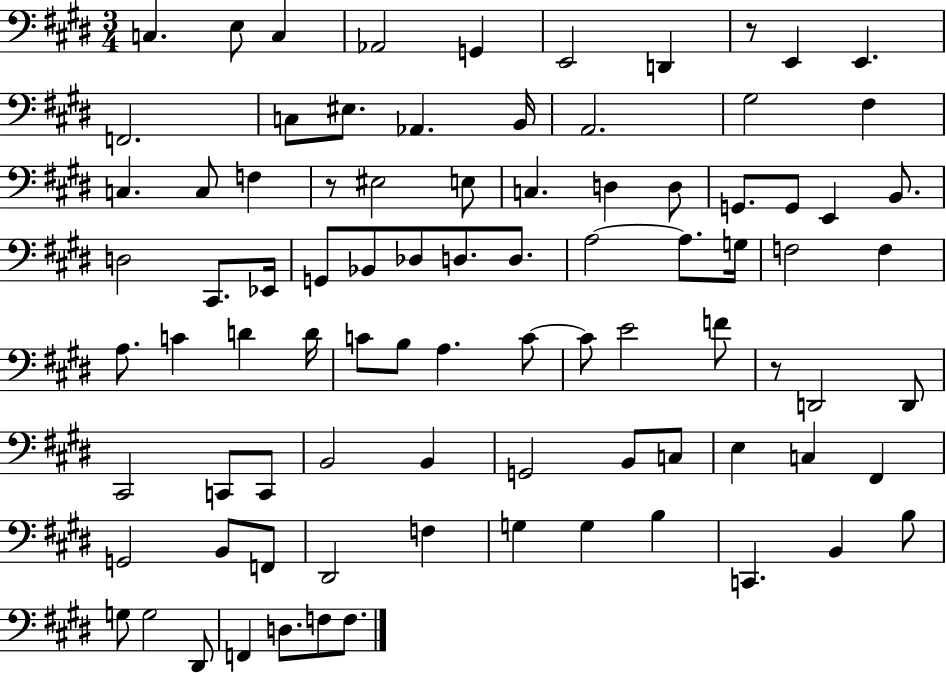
{
  \clef bass
  \numericTimeSignature
  \time 3/4
  \key e \major
  c4. e8 c4 | aes,2 g,4 | e,2 d,4 | r8 e,4 e,4. | \break f,2. | c8 eis8. aes,4. b,16 | a,2. | gis2 fis4 | \break c4. c8 f4 | r8 eis2 e8 | c4. d4 d8 | g,8. g,8 e,4 b,8. | \break d2 cis,8. ees,16 | g,8 bes,8 des8 d8. d8. | a2~ a8. g16 | f2 f4 | \break a8. c'4 d'4 d'16 | c'8 b8 a4. c'8~ | c'8 e'2 f'8 | r8 d,2 d,8 | \break cis,2 c,8 c,8 | b,2 b,4 | g,2 b,8 c8 | e4 c4 fis,4 | \break g,2 b,8 f,8 | dis,2 f4 | g4 g4 b4 | c,4. b,4 b8 | \break g8 g2 dis,8 | f,4 d8. f8 f8. | \bar "|."
}